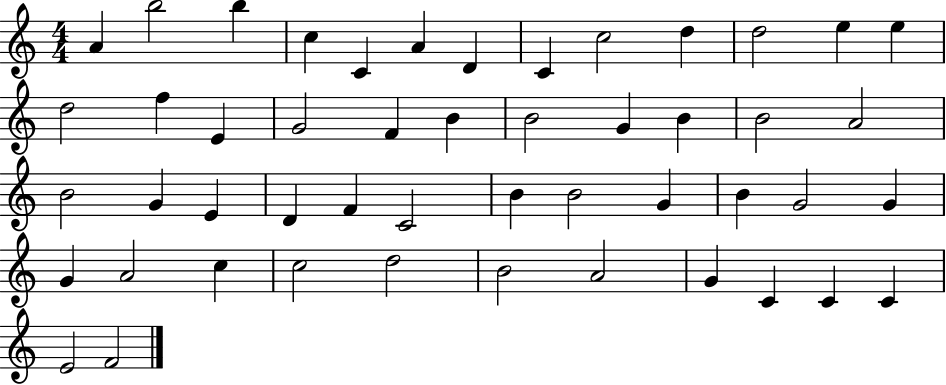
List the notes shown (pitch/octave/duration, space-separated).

A4/q B5/h B5/q C5/q C4/q A4/q D4/q C4/q C5/h D5/q D5/h E5/q E5/q D5/h F5/q E4/q G4/h F4/q B4/q B4/h G4/q B4/q B4/h A4/h B4/h G4/q E4/q D4/q F4/q C4/h B4/q B4/h G4/q B4/q G4/h G4/q G4/q A4/h C5/q C5/h D5/h B4/h A4/h G4/q C4/q C4/q C4/q E4/h F4/h